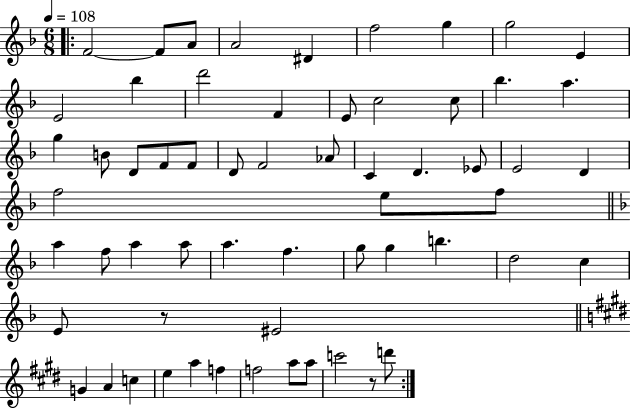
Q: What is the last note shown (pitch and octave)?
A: D6